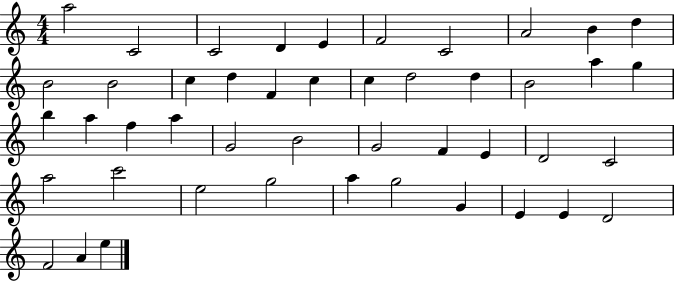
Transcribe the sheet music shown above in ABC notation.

X:1
T:
M:4/4
L:1/8
K:C
a4 C4 | C4 D2 E2 | F4 C4 | A4 B2 d2 |
B4 B4 | c2 d2 F2 c2 | c2 d4 d2 | B4 a2 g2 |
b2 a2 f2 a2 | G4 B4 | G4 F2 E2 | D4 C4 |
a4 c'4 | e4 g4 | a2 g4 G2 | E2 E2 D4 |
F4 A2 e2 |]